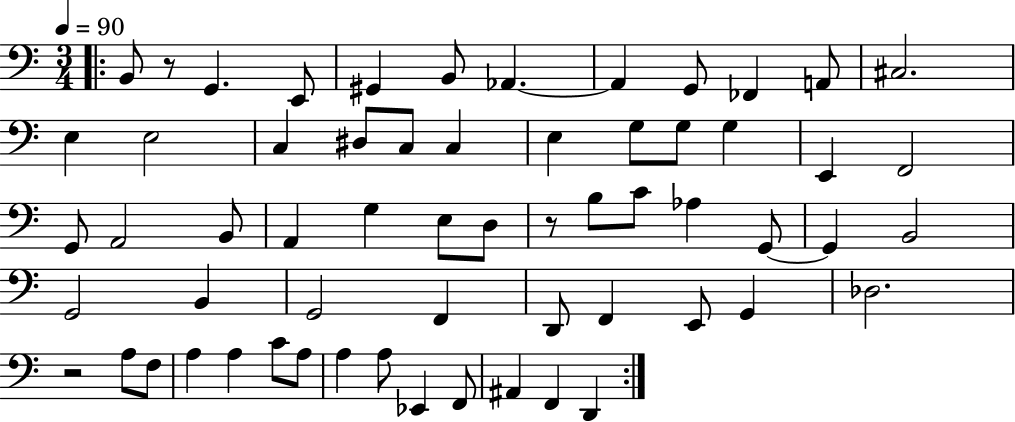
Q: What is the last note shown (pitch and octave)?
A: D2